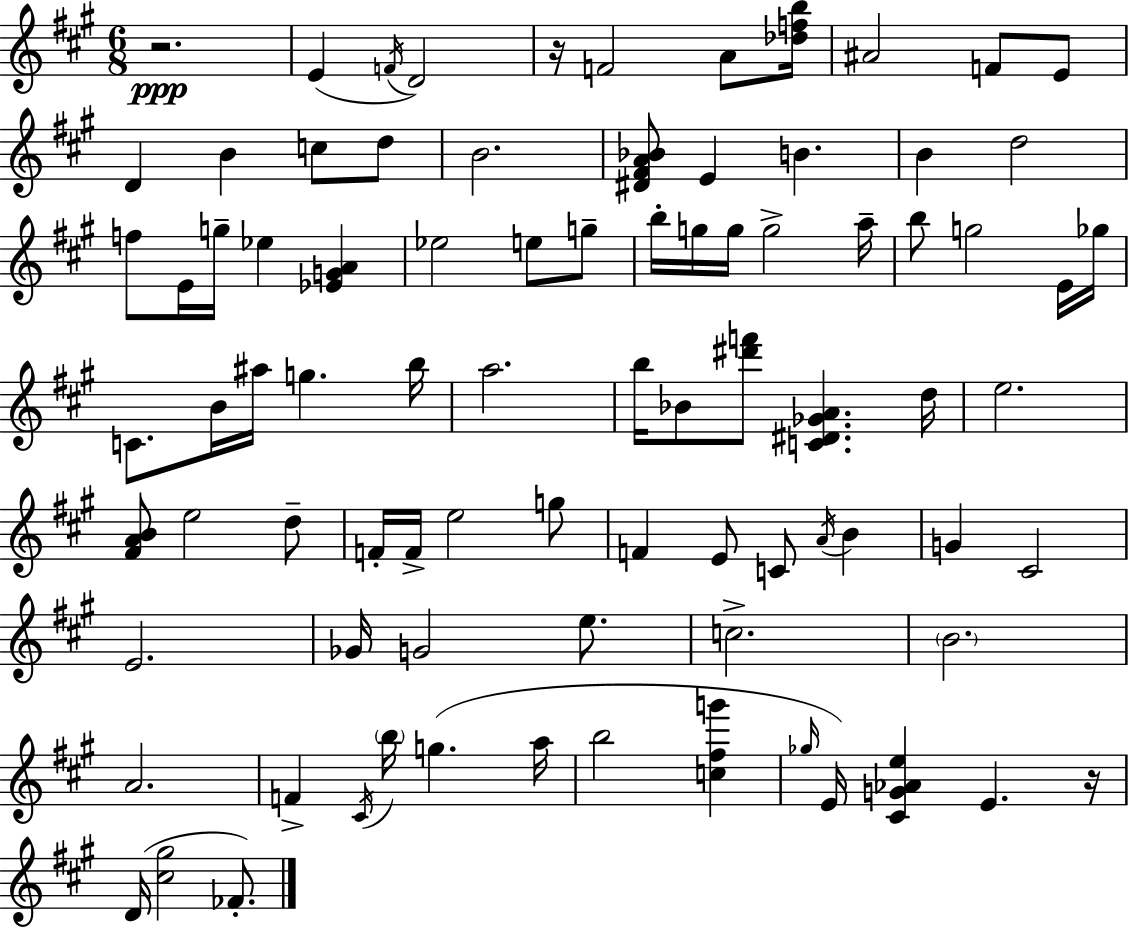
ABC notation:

X:1
T:
M:6/8
L:1/8
K:A
!ppp!z6 | (E2 {/=F/2} D4) | z/2 =F4 A [_d=fb]/2 | ^A4 =F E |
D2 B2 =c d | B6 | [^DFA_B] E2 =B3 | B2 d4 |
=f E/2 !tenuto!=g/2 _e2 [_E=GA]2 | _e4 =e !tenuto!=g | .b/2 =g/2 =g/2 !accent!=g4 !tenuto!a/2 | b =g4 E/2 _g/2 |
=C3/2 B/2 ^a/2 =g3 b/2 | a6 | b/2 _B [^d'=f'] [=C^D_GA]3 =d/2 | e6 |
[FAB] e4 !tenuto!d | .=F/2 !accent!=F/2 e4 =g | =F2 E =C {/A/2} B2 | =G2 C4 |
E6 | _G/2 =G4 e3/2 | !accent!=c6 | B6 |
A6 | !accent!=F2 {/C/2} b/2 (=g3 a/2 | b4 [=cf=g']2 | {_g/2} E/2) [C=G_Ae]2 E3 z/2 |
(D/2 [cg]4 ._F3/2) |]